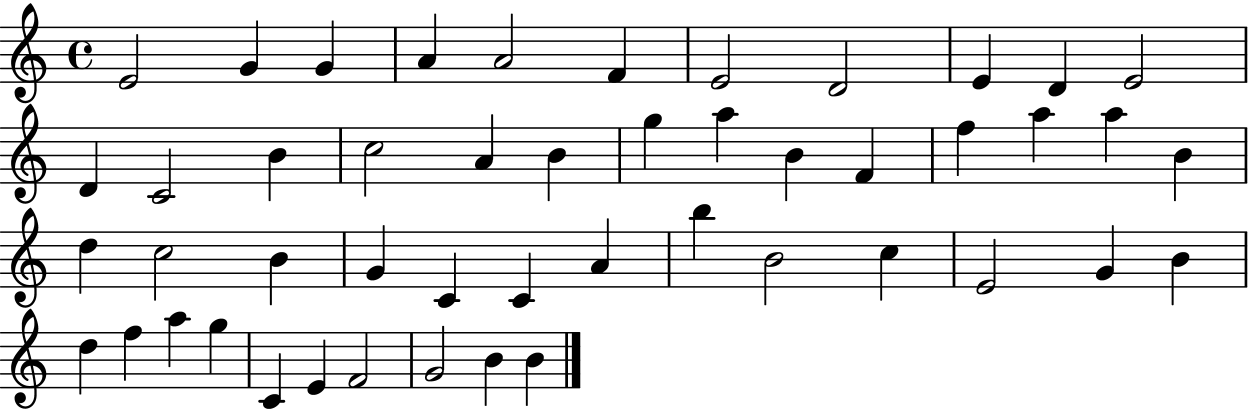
{
  \clef treble
  \time 4/4
  \defaultTimeSignature
  \key c \major
  e'2 g'4 g'4 | a'4 a'2 f'4 | e'2 d'2 | e'4 d'4 e'2 | \break d'4 c'2 b'4 | c''2 a'4 b'4 | g''4 a''4 b'4 f'4 | f''4 a''4 a''4 b'4 | \break d''4 c''2 b'4 | g'4 c'4 c'4 a'4 | b''4 b'2 c''4 | e'2 g'4 b'4 | \break d''4 f''4 a''4 g''4 | c'4 e'4 f'2 | g'2 b'4 b'4 | \bar "|."
}